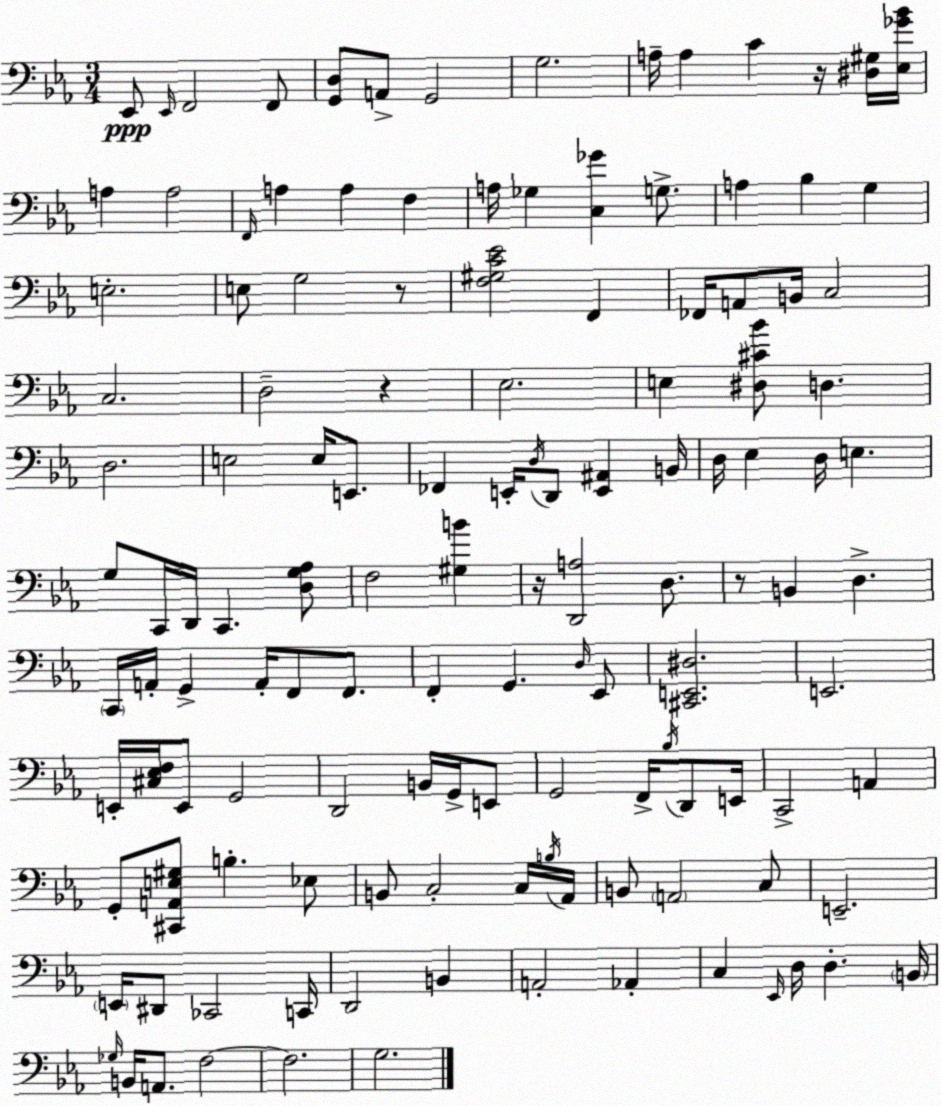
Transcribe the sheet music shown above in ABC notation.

X:1
T:
M:3/4
L:1/8
K:Eb clef=bass
!ppp!E,, {E,,/2} F,,4 F,, | [G,,D,] !accent!=A,, G,,4 | G,6 | !tenuto!=A,/2 =A,2 C2 z/2 [^D,^G,]/2 [E,_GB]/2 |
=A,2 =A,4 | {F,,/2} =A,2 =A,2 F,2 | =A,/2 _G,2 [C,_G]2 !accent!=G,3/2 | =A,2 B,2 G,2 |
.=E,6 | =E, G,4 z | [F,^G,CE]4 F,,2 | _F,,/2 =A,, =B,,/2 C,4 |
C,6 | !tenuto!D,4 z2 | E,6 | =E,2 [^D,^CB] =D,3 |
D,6 | =E,4 =E,/2 =E,,3/2 | _F,,2 .=E,,/2 {/D,/2} D,, [=E,,^A,,]2 =B,,/2 | D,/2 E,2 D,/2 =E,3 |
G, C,,/2 D,,/2 C,,3 [D,G,A,] | F,4 [^G,=B]2 | z/2 [D,,=A,]4 D,3/2 | z =B,,2 !accent!D,3 |
C,,/2 .=A,,/2 !accent!G,,2 .=A,,/2 F,, F,,3/2 | .F,,2 G,,3 {D,/2} E,, | [^C,,=E,,^D,]6 | =E,,6 |
.=E,,/2 [^C,_E,F,]/2 =E,, G,,4 | D,,4 =B,,/2 !accent!G,,/2 =E,, | G,,4 !accent!F,,/2 {/B,/2} D,, =E,,/2 | !accent!C,,4 =A,,2 |
.G,, [^C,,=A,,=E,^G,] .=B,3 _E, | =B,, .C,4 C,/2 {/=B,/2} A,,/2 | =B,, =A,,4 C, | !tenuto!=E,,6 |
=E,,/2 ^D,, _C,,4 =C,,/2 | D,,4 =B,,2 | .=A,,4 ._A,,2 | C,2 {E,,/2} D,/2 .D,3 =B,,/2 |
{_G,/2} =B,,/2 =A,,3/2 F,4- | F,6 | G,6 |]